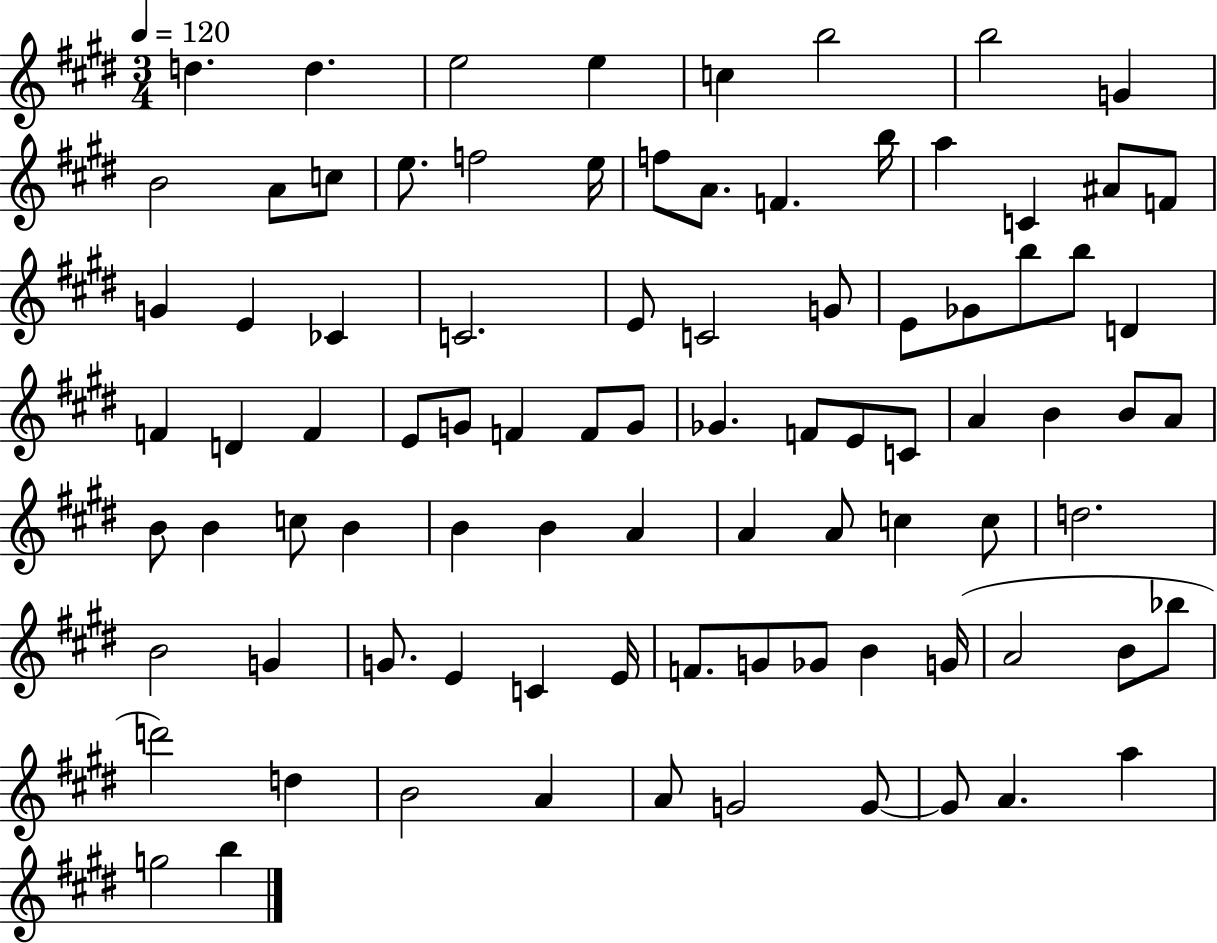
D5/q. D5/q. E5/h E5/q C5/q B5/h B5/h G4/q B4/h A4/e C5/e E5/e. F5/h E5/s F5/e A4/e. F4/q. B5/s A5/q C4/q A#4/e F4/e G4/q E4/q Cb4/q C4/h. E4/e C4/h G4/e E4/e Gb4/e B5/e B5/e D4/q F4/q D4/q F4/q E4/e G4/e F4/q F4/e G4/e Gb4/q. F4/e E4/e C4/e A4/q B4/q B4/e A4/e B4/e B4/q C5/e B4/q B4/q B4/q A4/q A4/q A4/e C5/q C5/e D5/h. B4/h G4/q G4/e. E4/q C4/q E4/s F4/e. G4/e Gb4/e B4/q G4/s A4/h B4/e Bb5/e D6/h D5/q B4/h A4/q A4/e G4/h G4/e G4/e A4/q. A5/q G5/h B5/q